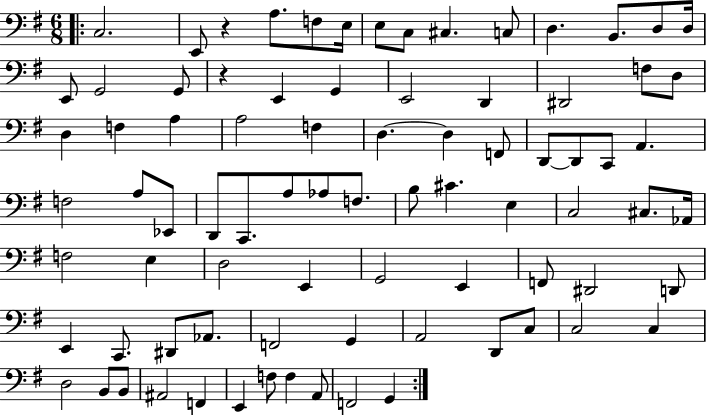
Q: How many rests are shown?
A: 2